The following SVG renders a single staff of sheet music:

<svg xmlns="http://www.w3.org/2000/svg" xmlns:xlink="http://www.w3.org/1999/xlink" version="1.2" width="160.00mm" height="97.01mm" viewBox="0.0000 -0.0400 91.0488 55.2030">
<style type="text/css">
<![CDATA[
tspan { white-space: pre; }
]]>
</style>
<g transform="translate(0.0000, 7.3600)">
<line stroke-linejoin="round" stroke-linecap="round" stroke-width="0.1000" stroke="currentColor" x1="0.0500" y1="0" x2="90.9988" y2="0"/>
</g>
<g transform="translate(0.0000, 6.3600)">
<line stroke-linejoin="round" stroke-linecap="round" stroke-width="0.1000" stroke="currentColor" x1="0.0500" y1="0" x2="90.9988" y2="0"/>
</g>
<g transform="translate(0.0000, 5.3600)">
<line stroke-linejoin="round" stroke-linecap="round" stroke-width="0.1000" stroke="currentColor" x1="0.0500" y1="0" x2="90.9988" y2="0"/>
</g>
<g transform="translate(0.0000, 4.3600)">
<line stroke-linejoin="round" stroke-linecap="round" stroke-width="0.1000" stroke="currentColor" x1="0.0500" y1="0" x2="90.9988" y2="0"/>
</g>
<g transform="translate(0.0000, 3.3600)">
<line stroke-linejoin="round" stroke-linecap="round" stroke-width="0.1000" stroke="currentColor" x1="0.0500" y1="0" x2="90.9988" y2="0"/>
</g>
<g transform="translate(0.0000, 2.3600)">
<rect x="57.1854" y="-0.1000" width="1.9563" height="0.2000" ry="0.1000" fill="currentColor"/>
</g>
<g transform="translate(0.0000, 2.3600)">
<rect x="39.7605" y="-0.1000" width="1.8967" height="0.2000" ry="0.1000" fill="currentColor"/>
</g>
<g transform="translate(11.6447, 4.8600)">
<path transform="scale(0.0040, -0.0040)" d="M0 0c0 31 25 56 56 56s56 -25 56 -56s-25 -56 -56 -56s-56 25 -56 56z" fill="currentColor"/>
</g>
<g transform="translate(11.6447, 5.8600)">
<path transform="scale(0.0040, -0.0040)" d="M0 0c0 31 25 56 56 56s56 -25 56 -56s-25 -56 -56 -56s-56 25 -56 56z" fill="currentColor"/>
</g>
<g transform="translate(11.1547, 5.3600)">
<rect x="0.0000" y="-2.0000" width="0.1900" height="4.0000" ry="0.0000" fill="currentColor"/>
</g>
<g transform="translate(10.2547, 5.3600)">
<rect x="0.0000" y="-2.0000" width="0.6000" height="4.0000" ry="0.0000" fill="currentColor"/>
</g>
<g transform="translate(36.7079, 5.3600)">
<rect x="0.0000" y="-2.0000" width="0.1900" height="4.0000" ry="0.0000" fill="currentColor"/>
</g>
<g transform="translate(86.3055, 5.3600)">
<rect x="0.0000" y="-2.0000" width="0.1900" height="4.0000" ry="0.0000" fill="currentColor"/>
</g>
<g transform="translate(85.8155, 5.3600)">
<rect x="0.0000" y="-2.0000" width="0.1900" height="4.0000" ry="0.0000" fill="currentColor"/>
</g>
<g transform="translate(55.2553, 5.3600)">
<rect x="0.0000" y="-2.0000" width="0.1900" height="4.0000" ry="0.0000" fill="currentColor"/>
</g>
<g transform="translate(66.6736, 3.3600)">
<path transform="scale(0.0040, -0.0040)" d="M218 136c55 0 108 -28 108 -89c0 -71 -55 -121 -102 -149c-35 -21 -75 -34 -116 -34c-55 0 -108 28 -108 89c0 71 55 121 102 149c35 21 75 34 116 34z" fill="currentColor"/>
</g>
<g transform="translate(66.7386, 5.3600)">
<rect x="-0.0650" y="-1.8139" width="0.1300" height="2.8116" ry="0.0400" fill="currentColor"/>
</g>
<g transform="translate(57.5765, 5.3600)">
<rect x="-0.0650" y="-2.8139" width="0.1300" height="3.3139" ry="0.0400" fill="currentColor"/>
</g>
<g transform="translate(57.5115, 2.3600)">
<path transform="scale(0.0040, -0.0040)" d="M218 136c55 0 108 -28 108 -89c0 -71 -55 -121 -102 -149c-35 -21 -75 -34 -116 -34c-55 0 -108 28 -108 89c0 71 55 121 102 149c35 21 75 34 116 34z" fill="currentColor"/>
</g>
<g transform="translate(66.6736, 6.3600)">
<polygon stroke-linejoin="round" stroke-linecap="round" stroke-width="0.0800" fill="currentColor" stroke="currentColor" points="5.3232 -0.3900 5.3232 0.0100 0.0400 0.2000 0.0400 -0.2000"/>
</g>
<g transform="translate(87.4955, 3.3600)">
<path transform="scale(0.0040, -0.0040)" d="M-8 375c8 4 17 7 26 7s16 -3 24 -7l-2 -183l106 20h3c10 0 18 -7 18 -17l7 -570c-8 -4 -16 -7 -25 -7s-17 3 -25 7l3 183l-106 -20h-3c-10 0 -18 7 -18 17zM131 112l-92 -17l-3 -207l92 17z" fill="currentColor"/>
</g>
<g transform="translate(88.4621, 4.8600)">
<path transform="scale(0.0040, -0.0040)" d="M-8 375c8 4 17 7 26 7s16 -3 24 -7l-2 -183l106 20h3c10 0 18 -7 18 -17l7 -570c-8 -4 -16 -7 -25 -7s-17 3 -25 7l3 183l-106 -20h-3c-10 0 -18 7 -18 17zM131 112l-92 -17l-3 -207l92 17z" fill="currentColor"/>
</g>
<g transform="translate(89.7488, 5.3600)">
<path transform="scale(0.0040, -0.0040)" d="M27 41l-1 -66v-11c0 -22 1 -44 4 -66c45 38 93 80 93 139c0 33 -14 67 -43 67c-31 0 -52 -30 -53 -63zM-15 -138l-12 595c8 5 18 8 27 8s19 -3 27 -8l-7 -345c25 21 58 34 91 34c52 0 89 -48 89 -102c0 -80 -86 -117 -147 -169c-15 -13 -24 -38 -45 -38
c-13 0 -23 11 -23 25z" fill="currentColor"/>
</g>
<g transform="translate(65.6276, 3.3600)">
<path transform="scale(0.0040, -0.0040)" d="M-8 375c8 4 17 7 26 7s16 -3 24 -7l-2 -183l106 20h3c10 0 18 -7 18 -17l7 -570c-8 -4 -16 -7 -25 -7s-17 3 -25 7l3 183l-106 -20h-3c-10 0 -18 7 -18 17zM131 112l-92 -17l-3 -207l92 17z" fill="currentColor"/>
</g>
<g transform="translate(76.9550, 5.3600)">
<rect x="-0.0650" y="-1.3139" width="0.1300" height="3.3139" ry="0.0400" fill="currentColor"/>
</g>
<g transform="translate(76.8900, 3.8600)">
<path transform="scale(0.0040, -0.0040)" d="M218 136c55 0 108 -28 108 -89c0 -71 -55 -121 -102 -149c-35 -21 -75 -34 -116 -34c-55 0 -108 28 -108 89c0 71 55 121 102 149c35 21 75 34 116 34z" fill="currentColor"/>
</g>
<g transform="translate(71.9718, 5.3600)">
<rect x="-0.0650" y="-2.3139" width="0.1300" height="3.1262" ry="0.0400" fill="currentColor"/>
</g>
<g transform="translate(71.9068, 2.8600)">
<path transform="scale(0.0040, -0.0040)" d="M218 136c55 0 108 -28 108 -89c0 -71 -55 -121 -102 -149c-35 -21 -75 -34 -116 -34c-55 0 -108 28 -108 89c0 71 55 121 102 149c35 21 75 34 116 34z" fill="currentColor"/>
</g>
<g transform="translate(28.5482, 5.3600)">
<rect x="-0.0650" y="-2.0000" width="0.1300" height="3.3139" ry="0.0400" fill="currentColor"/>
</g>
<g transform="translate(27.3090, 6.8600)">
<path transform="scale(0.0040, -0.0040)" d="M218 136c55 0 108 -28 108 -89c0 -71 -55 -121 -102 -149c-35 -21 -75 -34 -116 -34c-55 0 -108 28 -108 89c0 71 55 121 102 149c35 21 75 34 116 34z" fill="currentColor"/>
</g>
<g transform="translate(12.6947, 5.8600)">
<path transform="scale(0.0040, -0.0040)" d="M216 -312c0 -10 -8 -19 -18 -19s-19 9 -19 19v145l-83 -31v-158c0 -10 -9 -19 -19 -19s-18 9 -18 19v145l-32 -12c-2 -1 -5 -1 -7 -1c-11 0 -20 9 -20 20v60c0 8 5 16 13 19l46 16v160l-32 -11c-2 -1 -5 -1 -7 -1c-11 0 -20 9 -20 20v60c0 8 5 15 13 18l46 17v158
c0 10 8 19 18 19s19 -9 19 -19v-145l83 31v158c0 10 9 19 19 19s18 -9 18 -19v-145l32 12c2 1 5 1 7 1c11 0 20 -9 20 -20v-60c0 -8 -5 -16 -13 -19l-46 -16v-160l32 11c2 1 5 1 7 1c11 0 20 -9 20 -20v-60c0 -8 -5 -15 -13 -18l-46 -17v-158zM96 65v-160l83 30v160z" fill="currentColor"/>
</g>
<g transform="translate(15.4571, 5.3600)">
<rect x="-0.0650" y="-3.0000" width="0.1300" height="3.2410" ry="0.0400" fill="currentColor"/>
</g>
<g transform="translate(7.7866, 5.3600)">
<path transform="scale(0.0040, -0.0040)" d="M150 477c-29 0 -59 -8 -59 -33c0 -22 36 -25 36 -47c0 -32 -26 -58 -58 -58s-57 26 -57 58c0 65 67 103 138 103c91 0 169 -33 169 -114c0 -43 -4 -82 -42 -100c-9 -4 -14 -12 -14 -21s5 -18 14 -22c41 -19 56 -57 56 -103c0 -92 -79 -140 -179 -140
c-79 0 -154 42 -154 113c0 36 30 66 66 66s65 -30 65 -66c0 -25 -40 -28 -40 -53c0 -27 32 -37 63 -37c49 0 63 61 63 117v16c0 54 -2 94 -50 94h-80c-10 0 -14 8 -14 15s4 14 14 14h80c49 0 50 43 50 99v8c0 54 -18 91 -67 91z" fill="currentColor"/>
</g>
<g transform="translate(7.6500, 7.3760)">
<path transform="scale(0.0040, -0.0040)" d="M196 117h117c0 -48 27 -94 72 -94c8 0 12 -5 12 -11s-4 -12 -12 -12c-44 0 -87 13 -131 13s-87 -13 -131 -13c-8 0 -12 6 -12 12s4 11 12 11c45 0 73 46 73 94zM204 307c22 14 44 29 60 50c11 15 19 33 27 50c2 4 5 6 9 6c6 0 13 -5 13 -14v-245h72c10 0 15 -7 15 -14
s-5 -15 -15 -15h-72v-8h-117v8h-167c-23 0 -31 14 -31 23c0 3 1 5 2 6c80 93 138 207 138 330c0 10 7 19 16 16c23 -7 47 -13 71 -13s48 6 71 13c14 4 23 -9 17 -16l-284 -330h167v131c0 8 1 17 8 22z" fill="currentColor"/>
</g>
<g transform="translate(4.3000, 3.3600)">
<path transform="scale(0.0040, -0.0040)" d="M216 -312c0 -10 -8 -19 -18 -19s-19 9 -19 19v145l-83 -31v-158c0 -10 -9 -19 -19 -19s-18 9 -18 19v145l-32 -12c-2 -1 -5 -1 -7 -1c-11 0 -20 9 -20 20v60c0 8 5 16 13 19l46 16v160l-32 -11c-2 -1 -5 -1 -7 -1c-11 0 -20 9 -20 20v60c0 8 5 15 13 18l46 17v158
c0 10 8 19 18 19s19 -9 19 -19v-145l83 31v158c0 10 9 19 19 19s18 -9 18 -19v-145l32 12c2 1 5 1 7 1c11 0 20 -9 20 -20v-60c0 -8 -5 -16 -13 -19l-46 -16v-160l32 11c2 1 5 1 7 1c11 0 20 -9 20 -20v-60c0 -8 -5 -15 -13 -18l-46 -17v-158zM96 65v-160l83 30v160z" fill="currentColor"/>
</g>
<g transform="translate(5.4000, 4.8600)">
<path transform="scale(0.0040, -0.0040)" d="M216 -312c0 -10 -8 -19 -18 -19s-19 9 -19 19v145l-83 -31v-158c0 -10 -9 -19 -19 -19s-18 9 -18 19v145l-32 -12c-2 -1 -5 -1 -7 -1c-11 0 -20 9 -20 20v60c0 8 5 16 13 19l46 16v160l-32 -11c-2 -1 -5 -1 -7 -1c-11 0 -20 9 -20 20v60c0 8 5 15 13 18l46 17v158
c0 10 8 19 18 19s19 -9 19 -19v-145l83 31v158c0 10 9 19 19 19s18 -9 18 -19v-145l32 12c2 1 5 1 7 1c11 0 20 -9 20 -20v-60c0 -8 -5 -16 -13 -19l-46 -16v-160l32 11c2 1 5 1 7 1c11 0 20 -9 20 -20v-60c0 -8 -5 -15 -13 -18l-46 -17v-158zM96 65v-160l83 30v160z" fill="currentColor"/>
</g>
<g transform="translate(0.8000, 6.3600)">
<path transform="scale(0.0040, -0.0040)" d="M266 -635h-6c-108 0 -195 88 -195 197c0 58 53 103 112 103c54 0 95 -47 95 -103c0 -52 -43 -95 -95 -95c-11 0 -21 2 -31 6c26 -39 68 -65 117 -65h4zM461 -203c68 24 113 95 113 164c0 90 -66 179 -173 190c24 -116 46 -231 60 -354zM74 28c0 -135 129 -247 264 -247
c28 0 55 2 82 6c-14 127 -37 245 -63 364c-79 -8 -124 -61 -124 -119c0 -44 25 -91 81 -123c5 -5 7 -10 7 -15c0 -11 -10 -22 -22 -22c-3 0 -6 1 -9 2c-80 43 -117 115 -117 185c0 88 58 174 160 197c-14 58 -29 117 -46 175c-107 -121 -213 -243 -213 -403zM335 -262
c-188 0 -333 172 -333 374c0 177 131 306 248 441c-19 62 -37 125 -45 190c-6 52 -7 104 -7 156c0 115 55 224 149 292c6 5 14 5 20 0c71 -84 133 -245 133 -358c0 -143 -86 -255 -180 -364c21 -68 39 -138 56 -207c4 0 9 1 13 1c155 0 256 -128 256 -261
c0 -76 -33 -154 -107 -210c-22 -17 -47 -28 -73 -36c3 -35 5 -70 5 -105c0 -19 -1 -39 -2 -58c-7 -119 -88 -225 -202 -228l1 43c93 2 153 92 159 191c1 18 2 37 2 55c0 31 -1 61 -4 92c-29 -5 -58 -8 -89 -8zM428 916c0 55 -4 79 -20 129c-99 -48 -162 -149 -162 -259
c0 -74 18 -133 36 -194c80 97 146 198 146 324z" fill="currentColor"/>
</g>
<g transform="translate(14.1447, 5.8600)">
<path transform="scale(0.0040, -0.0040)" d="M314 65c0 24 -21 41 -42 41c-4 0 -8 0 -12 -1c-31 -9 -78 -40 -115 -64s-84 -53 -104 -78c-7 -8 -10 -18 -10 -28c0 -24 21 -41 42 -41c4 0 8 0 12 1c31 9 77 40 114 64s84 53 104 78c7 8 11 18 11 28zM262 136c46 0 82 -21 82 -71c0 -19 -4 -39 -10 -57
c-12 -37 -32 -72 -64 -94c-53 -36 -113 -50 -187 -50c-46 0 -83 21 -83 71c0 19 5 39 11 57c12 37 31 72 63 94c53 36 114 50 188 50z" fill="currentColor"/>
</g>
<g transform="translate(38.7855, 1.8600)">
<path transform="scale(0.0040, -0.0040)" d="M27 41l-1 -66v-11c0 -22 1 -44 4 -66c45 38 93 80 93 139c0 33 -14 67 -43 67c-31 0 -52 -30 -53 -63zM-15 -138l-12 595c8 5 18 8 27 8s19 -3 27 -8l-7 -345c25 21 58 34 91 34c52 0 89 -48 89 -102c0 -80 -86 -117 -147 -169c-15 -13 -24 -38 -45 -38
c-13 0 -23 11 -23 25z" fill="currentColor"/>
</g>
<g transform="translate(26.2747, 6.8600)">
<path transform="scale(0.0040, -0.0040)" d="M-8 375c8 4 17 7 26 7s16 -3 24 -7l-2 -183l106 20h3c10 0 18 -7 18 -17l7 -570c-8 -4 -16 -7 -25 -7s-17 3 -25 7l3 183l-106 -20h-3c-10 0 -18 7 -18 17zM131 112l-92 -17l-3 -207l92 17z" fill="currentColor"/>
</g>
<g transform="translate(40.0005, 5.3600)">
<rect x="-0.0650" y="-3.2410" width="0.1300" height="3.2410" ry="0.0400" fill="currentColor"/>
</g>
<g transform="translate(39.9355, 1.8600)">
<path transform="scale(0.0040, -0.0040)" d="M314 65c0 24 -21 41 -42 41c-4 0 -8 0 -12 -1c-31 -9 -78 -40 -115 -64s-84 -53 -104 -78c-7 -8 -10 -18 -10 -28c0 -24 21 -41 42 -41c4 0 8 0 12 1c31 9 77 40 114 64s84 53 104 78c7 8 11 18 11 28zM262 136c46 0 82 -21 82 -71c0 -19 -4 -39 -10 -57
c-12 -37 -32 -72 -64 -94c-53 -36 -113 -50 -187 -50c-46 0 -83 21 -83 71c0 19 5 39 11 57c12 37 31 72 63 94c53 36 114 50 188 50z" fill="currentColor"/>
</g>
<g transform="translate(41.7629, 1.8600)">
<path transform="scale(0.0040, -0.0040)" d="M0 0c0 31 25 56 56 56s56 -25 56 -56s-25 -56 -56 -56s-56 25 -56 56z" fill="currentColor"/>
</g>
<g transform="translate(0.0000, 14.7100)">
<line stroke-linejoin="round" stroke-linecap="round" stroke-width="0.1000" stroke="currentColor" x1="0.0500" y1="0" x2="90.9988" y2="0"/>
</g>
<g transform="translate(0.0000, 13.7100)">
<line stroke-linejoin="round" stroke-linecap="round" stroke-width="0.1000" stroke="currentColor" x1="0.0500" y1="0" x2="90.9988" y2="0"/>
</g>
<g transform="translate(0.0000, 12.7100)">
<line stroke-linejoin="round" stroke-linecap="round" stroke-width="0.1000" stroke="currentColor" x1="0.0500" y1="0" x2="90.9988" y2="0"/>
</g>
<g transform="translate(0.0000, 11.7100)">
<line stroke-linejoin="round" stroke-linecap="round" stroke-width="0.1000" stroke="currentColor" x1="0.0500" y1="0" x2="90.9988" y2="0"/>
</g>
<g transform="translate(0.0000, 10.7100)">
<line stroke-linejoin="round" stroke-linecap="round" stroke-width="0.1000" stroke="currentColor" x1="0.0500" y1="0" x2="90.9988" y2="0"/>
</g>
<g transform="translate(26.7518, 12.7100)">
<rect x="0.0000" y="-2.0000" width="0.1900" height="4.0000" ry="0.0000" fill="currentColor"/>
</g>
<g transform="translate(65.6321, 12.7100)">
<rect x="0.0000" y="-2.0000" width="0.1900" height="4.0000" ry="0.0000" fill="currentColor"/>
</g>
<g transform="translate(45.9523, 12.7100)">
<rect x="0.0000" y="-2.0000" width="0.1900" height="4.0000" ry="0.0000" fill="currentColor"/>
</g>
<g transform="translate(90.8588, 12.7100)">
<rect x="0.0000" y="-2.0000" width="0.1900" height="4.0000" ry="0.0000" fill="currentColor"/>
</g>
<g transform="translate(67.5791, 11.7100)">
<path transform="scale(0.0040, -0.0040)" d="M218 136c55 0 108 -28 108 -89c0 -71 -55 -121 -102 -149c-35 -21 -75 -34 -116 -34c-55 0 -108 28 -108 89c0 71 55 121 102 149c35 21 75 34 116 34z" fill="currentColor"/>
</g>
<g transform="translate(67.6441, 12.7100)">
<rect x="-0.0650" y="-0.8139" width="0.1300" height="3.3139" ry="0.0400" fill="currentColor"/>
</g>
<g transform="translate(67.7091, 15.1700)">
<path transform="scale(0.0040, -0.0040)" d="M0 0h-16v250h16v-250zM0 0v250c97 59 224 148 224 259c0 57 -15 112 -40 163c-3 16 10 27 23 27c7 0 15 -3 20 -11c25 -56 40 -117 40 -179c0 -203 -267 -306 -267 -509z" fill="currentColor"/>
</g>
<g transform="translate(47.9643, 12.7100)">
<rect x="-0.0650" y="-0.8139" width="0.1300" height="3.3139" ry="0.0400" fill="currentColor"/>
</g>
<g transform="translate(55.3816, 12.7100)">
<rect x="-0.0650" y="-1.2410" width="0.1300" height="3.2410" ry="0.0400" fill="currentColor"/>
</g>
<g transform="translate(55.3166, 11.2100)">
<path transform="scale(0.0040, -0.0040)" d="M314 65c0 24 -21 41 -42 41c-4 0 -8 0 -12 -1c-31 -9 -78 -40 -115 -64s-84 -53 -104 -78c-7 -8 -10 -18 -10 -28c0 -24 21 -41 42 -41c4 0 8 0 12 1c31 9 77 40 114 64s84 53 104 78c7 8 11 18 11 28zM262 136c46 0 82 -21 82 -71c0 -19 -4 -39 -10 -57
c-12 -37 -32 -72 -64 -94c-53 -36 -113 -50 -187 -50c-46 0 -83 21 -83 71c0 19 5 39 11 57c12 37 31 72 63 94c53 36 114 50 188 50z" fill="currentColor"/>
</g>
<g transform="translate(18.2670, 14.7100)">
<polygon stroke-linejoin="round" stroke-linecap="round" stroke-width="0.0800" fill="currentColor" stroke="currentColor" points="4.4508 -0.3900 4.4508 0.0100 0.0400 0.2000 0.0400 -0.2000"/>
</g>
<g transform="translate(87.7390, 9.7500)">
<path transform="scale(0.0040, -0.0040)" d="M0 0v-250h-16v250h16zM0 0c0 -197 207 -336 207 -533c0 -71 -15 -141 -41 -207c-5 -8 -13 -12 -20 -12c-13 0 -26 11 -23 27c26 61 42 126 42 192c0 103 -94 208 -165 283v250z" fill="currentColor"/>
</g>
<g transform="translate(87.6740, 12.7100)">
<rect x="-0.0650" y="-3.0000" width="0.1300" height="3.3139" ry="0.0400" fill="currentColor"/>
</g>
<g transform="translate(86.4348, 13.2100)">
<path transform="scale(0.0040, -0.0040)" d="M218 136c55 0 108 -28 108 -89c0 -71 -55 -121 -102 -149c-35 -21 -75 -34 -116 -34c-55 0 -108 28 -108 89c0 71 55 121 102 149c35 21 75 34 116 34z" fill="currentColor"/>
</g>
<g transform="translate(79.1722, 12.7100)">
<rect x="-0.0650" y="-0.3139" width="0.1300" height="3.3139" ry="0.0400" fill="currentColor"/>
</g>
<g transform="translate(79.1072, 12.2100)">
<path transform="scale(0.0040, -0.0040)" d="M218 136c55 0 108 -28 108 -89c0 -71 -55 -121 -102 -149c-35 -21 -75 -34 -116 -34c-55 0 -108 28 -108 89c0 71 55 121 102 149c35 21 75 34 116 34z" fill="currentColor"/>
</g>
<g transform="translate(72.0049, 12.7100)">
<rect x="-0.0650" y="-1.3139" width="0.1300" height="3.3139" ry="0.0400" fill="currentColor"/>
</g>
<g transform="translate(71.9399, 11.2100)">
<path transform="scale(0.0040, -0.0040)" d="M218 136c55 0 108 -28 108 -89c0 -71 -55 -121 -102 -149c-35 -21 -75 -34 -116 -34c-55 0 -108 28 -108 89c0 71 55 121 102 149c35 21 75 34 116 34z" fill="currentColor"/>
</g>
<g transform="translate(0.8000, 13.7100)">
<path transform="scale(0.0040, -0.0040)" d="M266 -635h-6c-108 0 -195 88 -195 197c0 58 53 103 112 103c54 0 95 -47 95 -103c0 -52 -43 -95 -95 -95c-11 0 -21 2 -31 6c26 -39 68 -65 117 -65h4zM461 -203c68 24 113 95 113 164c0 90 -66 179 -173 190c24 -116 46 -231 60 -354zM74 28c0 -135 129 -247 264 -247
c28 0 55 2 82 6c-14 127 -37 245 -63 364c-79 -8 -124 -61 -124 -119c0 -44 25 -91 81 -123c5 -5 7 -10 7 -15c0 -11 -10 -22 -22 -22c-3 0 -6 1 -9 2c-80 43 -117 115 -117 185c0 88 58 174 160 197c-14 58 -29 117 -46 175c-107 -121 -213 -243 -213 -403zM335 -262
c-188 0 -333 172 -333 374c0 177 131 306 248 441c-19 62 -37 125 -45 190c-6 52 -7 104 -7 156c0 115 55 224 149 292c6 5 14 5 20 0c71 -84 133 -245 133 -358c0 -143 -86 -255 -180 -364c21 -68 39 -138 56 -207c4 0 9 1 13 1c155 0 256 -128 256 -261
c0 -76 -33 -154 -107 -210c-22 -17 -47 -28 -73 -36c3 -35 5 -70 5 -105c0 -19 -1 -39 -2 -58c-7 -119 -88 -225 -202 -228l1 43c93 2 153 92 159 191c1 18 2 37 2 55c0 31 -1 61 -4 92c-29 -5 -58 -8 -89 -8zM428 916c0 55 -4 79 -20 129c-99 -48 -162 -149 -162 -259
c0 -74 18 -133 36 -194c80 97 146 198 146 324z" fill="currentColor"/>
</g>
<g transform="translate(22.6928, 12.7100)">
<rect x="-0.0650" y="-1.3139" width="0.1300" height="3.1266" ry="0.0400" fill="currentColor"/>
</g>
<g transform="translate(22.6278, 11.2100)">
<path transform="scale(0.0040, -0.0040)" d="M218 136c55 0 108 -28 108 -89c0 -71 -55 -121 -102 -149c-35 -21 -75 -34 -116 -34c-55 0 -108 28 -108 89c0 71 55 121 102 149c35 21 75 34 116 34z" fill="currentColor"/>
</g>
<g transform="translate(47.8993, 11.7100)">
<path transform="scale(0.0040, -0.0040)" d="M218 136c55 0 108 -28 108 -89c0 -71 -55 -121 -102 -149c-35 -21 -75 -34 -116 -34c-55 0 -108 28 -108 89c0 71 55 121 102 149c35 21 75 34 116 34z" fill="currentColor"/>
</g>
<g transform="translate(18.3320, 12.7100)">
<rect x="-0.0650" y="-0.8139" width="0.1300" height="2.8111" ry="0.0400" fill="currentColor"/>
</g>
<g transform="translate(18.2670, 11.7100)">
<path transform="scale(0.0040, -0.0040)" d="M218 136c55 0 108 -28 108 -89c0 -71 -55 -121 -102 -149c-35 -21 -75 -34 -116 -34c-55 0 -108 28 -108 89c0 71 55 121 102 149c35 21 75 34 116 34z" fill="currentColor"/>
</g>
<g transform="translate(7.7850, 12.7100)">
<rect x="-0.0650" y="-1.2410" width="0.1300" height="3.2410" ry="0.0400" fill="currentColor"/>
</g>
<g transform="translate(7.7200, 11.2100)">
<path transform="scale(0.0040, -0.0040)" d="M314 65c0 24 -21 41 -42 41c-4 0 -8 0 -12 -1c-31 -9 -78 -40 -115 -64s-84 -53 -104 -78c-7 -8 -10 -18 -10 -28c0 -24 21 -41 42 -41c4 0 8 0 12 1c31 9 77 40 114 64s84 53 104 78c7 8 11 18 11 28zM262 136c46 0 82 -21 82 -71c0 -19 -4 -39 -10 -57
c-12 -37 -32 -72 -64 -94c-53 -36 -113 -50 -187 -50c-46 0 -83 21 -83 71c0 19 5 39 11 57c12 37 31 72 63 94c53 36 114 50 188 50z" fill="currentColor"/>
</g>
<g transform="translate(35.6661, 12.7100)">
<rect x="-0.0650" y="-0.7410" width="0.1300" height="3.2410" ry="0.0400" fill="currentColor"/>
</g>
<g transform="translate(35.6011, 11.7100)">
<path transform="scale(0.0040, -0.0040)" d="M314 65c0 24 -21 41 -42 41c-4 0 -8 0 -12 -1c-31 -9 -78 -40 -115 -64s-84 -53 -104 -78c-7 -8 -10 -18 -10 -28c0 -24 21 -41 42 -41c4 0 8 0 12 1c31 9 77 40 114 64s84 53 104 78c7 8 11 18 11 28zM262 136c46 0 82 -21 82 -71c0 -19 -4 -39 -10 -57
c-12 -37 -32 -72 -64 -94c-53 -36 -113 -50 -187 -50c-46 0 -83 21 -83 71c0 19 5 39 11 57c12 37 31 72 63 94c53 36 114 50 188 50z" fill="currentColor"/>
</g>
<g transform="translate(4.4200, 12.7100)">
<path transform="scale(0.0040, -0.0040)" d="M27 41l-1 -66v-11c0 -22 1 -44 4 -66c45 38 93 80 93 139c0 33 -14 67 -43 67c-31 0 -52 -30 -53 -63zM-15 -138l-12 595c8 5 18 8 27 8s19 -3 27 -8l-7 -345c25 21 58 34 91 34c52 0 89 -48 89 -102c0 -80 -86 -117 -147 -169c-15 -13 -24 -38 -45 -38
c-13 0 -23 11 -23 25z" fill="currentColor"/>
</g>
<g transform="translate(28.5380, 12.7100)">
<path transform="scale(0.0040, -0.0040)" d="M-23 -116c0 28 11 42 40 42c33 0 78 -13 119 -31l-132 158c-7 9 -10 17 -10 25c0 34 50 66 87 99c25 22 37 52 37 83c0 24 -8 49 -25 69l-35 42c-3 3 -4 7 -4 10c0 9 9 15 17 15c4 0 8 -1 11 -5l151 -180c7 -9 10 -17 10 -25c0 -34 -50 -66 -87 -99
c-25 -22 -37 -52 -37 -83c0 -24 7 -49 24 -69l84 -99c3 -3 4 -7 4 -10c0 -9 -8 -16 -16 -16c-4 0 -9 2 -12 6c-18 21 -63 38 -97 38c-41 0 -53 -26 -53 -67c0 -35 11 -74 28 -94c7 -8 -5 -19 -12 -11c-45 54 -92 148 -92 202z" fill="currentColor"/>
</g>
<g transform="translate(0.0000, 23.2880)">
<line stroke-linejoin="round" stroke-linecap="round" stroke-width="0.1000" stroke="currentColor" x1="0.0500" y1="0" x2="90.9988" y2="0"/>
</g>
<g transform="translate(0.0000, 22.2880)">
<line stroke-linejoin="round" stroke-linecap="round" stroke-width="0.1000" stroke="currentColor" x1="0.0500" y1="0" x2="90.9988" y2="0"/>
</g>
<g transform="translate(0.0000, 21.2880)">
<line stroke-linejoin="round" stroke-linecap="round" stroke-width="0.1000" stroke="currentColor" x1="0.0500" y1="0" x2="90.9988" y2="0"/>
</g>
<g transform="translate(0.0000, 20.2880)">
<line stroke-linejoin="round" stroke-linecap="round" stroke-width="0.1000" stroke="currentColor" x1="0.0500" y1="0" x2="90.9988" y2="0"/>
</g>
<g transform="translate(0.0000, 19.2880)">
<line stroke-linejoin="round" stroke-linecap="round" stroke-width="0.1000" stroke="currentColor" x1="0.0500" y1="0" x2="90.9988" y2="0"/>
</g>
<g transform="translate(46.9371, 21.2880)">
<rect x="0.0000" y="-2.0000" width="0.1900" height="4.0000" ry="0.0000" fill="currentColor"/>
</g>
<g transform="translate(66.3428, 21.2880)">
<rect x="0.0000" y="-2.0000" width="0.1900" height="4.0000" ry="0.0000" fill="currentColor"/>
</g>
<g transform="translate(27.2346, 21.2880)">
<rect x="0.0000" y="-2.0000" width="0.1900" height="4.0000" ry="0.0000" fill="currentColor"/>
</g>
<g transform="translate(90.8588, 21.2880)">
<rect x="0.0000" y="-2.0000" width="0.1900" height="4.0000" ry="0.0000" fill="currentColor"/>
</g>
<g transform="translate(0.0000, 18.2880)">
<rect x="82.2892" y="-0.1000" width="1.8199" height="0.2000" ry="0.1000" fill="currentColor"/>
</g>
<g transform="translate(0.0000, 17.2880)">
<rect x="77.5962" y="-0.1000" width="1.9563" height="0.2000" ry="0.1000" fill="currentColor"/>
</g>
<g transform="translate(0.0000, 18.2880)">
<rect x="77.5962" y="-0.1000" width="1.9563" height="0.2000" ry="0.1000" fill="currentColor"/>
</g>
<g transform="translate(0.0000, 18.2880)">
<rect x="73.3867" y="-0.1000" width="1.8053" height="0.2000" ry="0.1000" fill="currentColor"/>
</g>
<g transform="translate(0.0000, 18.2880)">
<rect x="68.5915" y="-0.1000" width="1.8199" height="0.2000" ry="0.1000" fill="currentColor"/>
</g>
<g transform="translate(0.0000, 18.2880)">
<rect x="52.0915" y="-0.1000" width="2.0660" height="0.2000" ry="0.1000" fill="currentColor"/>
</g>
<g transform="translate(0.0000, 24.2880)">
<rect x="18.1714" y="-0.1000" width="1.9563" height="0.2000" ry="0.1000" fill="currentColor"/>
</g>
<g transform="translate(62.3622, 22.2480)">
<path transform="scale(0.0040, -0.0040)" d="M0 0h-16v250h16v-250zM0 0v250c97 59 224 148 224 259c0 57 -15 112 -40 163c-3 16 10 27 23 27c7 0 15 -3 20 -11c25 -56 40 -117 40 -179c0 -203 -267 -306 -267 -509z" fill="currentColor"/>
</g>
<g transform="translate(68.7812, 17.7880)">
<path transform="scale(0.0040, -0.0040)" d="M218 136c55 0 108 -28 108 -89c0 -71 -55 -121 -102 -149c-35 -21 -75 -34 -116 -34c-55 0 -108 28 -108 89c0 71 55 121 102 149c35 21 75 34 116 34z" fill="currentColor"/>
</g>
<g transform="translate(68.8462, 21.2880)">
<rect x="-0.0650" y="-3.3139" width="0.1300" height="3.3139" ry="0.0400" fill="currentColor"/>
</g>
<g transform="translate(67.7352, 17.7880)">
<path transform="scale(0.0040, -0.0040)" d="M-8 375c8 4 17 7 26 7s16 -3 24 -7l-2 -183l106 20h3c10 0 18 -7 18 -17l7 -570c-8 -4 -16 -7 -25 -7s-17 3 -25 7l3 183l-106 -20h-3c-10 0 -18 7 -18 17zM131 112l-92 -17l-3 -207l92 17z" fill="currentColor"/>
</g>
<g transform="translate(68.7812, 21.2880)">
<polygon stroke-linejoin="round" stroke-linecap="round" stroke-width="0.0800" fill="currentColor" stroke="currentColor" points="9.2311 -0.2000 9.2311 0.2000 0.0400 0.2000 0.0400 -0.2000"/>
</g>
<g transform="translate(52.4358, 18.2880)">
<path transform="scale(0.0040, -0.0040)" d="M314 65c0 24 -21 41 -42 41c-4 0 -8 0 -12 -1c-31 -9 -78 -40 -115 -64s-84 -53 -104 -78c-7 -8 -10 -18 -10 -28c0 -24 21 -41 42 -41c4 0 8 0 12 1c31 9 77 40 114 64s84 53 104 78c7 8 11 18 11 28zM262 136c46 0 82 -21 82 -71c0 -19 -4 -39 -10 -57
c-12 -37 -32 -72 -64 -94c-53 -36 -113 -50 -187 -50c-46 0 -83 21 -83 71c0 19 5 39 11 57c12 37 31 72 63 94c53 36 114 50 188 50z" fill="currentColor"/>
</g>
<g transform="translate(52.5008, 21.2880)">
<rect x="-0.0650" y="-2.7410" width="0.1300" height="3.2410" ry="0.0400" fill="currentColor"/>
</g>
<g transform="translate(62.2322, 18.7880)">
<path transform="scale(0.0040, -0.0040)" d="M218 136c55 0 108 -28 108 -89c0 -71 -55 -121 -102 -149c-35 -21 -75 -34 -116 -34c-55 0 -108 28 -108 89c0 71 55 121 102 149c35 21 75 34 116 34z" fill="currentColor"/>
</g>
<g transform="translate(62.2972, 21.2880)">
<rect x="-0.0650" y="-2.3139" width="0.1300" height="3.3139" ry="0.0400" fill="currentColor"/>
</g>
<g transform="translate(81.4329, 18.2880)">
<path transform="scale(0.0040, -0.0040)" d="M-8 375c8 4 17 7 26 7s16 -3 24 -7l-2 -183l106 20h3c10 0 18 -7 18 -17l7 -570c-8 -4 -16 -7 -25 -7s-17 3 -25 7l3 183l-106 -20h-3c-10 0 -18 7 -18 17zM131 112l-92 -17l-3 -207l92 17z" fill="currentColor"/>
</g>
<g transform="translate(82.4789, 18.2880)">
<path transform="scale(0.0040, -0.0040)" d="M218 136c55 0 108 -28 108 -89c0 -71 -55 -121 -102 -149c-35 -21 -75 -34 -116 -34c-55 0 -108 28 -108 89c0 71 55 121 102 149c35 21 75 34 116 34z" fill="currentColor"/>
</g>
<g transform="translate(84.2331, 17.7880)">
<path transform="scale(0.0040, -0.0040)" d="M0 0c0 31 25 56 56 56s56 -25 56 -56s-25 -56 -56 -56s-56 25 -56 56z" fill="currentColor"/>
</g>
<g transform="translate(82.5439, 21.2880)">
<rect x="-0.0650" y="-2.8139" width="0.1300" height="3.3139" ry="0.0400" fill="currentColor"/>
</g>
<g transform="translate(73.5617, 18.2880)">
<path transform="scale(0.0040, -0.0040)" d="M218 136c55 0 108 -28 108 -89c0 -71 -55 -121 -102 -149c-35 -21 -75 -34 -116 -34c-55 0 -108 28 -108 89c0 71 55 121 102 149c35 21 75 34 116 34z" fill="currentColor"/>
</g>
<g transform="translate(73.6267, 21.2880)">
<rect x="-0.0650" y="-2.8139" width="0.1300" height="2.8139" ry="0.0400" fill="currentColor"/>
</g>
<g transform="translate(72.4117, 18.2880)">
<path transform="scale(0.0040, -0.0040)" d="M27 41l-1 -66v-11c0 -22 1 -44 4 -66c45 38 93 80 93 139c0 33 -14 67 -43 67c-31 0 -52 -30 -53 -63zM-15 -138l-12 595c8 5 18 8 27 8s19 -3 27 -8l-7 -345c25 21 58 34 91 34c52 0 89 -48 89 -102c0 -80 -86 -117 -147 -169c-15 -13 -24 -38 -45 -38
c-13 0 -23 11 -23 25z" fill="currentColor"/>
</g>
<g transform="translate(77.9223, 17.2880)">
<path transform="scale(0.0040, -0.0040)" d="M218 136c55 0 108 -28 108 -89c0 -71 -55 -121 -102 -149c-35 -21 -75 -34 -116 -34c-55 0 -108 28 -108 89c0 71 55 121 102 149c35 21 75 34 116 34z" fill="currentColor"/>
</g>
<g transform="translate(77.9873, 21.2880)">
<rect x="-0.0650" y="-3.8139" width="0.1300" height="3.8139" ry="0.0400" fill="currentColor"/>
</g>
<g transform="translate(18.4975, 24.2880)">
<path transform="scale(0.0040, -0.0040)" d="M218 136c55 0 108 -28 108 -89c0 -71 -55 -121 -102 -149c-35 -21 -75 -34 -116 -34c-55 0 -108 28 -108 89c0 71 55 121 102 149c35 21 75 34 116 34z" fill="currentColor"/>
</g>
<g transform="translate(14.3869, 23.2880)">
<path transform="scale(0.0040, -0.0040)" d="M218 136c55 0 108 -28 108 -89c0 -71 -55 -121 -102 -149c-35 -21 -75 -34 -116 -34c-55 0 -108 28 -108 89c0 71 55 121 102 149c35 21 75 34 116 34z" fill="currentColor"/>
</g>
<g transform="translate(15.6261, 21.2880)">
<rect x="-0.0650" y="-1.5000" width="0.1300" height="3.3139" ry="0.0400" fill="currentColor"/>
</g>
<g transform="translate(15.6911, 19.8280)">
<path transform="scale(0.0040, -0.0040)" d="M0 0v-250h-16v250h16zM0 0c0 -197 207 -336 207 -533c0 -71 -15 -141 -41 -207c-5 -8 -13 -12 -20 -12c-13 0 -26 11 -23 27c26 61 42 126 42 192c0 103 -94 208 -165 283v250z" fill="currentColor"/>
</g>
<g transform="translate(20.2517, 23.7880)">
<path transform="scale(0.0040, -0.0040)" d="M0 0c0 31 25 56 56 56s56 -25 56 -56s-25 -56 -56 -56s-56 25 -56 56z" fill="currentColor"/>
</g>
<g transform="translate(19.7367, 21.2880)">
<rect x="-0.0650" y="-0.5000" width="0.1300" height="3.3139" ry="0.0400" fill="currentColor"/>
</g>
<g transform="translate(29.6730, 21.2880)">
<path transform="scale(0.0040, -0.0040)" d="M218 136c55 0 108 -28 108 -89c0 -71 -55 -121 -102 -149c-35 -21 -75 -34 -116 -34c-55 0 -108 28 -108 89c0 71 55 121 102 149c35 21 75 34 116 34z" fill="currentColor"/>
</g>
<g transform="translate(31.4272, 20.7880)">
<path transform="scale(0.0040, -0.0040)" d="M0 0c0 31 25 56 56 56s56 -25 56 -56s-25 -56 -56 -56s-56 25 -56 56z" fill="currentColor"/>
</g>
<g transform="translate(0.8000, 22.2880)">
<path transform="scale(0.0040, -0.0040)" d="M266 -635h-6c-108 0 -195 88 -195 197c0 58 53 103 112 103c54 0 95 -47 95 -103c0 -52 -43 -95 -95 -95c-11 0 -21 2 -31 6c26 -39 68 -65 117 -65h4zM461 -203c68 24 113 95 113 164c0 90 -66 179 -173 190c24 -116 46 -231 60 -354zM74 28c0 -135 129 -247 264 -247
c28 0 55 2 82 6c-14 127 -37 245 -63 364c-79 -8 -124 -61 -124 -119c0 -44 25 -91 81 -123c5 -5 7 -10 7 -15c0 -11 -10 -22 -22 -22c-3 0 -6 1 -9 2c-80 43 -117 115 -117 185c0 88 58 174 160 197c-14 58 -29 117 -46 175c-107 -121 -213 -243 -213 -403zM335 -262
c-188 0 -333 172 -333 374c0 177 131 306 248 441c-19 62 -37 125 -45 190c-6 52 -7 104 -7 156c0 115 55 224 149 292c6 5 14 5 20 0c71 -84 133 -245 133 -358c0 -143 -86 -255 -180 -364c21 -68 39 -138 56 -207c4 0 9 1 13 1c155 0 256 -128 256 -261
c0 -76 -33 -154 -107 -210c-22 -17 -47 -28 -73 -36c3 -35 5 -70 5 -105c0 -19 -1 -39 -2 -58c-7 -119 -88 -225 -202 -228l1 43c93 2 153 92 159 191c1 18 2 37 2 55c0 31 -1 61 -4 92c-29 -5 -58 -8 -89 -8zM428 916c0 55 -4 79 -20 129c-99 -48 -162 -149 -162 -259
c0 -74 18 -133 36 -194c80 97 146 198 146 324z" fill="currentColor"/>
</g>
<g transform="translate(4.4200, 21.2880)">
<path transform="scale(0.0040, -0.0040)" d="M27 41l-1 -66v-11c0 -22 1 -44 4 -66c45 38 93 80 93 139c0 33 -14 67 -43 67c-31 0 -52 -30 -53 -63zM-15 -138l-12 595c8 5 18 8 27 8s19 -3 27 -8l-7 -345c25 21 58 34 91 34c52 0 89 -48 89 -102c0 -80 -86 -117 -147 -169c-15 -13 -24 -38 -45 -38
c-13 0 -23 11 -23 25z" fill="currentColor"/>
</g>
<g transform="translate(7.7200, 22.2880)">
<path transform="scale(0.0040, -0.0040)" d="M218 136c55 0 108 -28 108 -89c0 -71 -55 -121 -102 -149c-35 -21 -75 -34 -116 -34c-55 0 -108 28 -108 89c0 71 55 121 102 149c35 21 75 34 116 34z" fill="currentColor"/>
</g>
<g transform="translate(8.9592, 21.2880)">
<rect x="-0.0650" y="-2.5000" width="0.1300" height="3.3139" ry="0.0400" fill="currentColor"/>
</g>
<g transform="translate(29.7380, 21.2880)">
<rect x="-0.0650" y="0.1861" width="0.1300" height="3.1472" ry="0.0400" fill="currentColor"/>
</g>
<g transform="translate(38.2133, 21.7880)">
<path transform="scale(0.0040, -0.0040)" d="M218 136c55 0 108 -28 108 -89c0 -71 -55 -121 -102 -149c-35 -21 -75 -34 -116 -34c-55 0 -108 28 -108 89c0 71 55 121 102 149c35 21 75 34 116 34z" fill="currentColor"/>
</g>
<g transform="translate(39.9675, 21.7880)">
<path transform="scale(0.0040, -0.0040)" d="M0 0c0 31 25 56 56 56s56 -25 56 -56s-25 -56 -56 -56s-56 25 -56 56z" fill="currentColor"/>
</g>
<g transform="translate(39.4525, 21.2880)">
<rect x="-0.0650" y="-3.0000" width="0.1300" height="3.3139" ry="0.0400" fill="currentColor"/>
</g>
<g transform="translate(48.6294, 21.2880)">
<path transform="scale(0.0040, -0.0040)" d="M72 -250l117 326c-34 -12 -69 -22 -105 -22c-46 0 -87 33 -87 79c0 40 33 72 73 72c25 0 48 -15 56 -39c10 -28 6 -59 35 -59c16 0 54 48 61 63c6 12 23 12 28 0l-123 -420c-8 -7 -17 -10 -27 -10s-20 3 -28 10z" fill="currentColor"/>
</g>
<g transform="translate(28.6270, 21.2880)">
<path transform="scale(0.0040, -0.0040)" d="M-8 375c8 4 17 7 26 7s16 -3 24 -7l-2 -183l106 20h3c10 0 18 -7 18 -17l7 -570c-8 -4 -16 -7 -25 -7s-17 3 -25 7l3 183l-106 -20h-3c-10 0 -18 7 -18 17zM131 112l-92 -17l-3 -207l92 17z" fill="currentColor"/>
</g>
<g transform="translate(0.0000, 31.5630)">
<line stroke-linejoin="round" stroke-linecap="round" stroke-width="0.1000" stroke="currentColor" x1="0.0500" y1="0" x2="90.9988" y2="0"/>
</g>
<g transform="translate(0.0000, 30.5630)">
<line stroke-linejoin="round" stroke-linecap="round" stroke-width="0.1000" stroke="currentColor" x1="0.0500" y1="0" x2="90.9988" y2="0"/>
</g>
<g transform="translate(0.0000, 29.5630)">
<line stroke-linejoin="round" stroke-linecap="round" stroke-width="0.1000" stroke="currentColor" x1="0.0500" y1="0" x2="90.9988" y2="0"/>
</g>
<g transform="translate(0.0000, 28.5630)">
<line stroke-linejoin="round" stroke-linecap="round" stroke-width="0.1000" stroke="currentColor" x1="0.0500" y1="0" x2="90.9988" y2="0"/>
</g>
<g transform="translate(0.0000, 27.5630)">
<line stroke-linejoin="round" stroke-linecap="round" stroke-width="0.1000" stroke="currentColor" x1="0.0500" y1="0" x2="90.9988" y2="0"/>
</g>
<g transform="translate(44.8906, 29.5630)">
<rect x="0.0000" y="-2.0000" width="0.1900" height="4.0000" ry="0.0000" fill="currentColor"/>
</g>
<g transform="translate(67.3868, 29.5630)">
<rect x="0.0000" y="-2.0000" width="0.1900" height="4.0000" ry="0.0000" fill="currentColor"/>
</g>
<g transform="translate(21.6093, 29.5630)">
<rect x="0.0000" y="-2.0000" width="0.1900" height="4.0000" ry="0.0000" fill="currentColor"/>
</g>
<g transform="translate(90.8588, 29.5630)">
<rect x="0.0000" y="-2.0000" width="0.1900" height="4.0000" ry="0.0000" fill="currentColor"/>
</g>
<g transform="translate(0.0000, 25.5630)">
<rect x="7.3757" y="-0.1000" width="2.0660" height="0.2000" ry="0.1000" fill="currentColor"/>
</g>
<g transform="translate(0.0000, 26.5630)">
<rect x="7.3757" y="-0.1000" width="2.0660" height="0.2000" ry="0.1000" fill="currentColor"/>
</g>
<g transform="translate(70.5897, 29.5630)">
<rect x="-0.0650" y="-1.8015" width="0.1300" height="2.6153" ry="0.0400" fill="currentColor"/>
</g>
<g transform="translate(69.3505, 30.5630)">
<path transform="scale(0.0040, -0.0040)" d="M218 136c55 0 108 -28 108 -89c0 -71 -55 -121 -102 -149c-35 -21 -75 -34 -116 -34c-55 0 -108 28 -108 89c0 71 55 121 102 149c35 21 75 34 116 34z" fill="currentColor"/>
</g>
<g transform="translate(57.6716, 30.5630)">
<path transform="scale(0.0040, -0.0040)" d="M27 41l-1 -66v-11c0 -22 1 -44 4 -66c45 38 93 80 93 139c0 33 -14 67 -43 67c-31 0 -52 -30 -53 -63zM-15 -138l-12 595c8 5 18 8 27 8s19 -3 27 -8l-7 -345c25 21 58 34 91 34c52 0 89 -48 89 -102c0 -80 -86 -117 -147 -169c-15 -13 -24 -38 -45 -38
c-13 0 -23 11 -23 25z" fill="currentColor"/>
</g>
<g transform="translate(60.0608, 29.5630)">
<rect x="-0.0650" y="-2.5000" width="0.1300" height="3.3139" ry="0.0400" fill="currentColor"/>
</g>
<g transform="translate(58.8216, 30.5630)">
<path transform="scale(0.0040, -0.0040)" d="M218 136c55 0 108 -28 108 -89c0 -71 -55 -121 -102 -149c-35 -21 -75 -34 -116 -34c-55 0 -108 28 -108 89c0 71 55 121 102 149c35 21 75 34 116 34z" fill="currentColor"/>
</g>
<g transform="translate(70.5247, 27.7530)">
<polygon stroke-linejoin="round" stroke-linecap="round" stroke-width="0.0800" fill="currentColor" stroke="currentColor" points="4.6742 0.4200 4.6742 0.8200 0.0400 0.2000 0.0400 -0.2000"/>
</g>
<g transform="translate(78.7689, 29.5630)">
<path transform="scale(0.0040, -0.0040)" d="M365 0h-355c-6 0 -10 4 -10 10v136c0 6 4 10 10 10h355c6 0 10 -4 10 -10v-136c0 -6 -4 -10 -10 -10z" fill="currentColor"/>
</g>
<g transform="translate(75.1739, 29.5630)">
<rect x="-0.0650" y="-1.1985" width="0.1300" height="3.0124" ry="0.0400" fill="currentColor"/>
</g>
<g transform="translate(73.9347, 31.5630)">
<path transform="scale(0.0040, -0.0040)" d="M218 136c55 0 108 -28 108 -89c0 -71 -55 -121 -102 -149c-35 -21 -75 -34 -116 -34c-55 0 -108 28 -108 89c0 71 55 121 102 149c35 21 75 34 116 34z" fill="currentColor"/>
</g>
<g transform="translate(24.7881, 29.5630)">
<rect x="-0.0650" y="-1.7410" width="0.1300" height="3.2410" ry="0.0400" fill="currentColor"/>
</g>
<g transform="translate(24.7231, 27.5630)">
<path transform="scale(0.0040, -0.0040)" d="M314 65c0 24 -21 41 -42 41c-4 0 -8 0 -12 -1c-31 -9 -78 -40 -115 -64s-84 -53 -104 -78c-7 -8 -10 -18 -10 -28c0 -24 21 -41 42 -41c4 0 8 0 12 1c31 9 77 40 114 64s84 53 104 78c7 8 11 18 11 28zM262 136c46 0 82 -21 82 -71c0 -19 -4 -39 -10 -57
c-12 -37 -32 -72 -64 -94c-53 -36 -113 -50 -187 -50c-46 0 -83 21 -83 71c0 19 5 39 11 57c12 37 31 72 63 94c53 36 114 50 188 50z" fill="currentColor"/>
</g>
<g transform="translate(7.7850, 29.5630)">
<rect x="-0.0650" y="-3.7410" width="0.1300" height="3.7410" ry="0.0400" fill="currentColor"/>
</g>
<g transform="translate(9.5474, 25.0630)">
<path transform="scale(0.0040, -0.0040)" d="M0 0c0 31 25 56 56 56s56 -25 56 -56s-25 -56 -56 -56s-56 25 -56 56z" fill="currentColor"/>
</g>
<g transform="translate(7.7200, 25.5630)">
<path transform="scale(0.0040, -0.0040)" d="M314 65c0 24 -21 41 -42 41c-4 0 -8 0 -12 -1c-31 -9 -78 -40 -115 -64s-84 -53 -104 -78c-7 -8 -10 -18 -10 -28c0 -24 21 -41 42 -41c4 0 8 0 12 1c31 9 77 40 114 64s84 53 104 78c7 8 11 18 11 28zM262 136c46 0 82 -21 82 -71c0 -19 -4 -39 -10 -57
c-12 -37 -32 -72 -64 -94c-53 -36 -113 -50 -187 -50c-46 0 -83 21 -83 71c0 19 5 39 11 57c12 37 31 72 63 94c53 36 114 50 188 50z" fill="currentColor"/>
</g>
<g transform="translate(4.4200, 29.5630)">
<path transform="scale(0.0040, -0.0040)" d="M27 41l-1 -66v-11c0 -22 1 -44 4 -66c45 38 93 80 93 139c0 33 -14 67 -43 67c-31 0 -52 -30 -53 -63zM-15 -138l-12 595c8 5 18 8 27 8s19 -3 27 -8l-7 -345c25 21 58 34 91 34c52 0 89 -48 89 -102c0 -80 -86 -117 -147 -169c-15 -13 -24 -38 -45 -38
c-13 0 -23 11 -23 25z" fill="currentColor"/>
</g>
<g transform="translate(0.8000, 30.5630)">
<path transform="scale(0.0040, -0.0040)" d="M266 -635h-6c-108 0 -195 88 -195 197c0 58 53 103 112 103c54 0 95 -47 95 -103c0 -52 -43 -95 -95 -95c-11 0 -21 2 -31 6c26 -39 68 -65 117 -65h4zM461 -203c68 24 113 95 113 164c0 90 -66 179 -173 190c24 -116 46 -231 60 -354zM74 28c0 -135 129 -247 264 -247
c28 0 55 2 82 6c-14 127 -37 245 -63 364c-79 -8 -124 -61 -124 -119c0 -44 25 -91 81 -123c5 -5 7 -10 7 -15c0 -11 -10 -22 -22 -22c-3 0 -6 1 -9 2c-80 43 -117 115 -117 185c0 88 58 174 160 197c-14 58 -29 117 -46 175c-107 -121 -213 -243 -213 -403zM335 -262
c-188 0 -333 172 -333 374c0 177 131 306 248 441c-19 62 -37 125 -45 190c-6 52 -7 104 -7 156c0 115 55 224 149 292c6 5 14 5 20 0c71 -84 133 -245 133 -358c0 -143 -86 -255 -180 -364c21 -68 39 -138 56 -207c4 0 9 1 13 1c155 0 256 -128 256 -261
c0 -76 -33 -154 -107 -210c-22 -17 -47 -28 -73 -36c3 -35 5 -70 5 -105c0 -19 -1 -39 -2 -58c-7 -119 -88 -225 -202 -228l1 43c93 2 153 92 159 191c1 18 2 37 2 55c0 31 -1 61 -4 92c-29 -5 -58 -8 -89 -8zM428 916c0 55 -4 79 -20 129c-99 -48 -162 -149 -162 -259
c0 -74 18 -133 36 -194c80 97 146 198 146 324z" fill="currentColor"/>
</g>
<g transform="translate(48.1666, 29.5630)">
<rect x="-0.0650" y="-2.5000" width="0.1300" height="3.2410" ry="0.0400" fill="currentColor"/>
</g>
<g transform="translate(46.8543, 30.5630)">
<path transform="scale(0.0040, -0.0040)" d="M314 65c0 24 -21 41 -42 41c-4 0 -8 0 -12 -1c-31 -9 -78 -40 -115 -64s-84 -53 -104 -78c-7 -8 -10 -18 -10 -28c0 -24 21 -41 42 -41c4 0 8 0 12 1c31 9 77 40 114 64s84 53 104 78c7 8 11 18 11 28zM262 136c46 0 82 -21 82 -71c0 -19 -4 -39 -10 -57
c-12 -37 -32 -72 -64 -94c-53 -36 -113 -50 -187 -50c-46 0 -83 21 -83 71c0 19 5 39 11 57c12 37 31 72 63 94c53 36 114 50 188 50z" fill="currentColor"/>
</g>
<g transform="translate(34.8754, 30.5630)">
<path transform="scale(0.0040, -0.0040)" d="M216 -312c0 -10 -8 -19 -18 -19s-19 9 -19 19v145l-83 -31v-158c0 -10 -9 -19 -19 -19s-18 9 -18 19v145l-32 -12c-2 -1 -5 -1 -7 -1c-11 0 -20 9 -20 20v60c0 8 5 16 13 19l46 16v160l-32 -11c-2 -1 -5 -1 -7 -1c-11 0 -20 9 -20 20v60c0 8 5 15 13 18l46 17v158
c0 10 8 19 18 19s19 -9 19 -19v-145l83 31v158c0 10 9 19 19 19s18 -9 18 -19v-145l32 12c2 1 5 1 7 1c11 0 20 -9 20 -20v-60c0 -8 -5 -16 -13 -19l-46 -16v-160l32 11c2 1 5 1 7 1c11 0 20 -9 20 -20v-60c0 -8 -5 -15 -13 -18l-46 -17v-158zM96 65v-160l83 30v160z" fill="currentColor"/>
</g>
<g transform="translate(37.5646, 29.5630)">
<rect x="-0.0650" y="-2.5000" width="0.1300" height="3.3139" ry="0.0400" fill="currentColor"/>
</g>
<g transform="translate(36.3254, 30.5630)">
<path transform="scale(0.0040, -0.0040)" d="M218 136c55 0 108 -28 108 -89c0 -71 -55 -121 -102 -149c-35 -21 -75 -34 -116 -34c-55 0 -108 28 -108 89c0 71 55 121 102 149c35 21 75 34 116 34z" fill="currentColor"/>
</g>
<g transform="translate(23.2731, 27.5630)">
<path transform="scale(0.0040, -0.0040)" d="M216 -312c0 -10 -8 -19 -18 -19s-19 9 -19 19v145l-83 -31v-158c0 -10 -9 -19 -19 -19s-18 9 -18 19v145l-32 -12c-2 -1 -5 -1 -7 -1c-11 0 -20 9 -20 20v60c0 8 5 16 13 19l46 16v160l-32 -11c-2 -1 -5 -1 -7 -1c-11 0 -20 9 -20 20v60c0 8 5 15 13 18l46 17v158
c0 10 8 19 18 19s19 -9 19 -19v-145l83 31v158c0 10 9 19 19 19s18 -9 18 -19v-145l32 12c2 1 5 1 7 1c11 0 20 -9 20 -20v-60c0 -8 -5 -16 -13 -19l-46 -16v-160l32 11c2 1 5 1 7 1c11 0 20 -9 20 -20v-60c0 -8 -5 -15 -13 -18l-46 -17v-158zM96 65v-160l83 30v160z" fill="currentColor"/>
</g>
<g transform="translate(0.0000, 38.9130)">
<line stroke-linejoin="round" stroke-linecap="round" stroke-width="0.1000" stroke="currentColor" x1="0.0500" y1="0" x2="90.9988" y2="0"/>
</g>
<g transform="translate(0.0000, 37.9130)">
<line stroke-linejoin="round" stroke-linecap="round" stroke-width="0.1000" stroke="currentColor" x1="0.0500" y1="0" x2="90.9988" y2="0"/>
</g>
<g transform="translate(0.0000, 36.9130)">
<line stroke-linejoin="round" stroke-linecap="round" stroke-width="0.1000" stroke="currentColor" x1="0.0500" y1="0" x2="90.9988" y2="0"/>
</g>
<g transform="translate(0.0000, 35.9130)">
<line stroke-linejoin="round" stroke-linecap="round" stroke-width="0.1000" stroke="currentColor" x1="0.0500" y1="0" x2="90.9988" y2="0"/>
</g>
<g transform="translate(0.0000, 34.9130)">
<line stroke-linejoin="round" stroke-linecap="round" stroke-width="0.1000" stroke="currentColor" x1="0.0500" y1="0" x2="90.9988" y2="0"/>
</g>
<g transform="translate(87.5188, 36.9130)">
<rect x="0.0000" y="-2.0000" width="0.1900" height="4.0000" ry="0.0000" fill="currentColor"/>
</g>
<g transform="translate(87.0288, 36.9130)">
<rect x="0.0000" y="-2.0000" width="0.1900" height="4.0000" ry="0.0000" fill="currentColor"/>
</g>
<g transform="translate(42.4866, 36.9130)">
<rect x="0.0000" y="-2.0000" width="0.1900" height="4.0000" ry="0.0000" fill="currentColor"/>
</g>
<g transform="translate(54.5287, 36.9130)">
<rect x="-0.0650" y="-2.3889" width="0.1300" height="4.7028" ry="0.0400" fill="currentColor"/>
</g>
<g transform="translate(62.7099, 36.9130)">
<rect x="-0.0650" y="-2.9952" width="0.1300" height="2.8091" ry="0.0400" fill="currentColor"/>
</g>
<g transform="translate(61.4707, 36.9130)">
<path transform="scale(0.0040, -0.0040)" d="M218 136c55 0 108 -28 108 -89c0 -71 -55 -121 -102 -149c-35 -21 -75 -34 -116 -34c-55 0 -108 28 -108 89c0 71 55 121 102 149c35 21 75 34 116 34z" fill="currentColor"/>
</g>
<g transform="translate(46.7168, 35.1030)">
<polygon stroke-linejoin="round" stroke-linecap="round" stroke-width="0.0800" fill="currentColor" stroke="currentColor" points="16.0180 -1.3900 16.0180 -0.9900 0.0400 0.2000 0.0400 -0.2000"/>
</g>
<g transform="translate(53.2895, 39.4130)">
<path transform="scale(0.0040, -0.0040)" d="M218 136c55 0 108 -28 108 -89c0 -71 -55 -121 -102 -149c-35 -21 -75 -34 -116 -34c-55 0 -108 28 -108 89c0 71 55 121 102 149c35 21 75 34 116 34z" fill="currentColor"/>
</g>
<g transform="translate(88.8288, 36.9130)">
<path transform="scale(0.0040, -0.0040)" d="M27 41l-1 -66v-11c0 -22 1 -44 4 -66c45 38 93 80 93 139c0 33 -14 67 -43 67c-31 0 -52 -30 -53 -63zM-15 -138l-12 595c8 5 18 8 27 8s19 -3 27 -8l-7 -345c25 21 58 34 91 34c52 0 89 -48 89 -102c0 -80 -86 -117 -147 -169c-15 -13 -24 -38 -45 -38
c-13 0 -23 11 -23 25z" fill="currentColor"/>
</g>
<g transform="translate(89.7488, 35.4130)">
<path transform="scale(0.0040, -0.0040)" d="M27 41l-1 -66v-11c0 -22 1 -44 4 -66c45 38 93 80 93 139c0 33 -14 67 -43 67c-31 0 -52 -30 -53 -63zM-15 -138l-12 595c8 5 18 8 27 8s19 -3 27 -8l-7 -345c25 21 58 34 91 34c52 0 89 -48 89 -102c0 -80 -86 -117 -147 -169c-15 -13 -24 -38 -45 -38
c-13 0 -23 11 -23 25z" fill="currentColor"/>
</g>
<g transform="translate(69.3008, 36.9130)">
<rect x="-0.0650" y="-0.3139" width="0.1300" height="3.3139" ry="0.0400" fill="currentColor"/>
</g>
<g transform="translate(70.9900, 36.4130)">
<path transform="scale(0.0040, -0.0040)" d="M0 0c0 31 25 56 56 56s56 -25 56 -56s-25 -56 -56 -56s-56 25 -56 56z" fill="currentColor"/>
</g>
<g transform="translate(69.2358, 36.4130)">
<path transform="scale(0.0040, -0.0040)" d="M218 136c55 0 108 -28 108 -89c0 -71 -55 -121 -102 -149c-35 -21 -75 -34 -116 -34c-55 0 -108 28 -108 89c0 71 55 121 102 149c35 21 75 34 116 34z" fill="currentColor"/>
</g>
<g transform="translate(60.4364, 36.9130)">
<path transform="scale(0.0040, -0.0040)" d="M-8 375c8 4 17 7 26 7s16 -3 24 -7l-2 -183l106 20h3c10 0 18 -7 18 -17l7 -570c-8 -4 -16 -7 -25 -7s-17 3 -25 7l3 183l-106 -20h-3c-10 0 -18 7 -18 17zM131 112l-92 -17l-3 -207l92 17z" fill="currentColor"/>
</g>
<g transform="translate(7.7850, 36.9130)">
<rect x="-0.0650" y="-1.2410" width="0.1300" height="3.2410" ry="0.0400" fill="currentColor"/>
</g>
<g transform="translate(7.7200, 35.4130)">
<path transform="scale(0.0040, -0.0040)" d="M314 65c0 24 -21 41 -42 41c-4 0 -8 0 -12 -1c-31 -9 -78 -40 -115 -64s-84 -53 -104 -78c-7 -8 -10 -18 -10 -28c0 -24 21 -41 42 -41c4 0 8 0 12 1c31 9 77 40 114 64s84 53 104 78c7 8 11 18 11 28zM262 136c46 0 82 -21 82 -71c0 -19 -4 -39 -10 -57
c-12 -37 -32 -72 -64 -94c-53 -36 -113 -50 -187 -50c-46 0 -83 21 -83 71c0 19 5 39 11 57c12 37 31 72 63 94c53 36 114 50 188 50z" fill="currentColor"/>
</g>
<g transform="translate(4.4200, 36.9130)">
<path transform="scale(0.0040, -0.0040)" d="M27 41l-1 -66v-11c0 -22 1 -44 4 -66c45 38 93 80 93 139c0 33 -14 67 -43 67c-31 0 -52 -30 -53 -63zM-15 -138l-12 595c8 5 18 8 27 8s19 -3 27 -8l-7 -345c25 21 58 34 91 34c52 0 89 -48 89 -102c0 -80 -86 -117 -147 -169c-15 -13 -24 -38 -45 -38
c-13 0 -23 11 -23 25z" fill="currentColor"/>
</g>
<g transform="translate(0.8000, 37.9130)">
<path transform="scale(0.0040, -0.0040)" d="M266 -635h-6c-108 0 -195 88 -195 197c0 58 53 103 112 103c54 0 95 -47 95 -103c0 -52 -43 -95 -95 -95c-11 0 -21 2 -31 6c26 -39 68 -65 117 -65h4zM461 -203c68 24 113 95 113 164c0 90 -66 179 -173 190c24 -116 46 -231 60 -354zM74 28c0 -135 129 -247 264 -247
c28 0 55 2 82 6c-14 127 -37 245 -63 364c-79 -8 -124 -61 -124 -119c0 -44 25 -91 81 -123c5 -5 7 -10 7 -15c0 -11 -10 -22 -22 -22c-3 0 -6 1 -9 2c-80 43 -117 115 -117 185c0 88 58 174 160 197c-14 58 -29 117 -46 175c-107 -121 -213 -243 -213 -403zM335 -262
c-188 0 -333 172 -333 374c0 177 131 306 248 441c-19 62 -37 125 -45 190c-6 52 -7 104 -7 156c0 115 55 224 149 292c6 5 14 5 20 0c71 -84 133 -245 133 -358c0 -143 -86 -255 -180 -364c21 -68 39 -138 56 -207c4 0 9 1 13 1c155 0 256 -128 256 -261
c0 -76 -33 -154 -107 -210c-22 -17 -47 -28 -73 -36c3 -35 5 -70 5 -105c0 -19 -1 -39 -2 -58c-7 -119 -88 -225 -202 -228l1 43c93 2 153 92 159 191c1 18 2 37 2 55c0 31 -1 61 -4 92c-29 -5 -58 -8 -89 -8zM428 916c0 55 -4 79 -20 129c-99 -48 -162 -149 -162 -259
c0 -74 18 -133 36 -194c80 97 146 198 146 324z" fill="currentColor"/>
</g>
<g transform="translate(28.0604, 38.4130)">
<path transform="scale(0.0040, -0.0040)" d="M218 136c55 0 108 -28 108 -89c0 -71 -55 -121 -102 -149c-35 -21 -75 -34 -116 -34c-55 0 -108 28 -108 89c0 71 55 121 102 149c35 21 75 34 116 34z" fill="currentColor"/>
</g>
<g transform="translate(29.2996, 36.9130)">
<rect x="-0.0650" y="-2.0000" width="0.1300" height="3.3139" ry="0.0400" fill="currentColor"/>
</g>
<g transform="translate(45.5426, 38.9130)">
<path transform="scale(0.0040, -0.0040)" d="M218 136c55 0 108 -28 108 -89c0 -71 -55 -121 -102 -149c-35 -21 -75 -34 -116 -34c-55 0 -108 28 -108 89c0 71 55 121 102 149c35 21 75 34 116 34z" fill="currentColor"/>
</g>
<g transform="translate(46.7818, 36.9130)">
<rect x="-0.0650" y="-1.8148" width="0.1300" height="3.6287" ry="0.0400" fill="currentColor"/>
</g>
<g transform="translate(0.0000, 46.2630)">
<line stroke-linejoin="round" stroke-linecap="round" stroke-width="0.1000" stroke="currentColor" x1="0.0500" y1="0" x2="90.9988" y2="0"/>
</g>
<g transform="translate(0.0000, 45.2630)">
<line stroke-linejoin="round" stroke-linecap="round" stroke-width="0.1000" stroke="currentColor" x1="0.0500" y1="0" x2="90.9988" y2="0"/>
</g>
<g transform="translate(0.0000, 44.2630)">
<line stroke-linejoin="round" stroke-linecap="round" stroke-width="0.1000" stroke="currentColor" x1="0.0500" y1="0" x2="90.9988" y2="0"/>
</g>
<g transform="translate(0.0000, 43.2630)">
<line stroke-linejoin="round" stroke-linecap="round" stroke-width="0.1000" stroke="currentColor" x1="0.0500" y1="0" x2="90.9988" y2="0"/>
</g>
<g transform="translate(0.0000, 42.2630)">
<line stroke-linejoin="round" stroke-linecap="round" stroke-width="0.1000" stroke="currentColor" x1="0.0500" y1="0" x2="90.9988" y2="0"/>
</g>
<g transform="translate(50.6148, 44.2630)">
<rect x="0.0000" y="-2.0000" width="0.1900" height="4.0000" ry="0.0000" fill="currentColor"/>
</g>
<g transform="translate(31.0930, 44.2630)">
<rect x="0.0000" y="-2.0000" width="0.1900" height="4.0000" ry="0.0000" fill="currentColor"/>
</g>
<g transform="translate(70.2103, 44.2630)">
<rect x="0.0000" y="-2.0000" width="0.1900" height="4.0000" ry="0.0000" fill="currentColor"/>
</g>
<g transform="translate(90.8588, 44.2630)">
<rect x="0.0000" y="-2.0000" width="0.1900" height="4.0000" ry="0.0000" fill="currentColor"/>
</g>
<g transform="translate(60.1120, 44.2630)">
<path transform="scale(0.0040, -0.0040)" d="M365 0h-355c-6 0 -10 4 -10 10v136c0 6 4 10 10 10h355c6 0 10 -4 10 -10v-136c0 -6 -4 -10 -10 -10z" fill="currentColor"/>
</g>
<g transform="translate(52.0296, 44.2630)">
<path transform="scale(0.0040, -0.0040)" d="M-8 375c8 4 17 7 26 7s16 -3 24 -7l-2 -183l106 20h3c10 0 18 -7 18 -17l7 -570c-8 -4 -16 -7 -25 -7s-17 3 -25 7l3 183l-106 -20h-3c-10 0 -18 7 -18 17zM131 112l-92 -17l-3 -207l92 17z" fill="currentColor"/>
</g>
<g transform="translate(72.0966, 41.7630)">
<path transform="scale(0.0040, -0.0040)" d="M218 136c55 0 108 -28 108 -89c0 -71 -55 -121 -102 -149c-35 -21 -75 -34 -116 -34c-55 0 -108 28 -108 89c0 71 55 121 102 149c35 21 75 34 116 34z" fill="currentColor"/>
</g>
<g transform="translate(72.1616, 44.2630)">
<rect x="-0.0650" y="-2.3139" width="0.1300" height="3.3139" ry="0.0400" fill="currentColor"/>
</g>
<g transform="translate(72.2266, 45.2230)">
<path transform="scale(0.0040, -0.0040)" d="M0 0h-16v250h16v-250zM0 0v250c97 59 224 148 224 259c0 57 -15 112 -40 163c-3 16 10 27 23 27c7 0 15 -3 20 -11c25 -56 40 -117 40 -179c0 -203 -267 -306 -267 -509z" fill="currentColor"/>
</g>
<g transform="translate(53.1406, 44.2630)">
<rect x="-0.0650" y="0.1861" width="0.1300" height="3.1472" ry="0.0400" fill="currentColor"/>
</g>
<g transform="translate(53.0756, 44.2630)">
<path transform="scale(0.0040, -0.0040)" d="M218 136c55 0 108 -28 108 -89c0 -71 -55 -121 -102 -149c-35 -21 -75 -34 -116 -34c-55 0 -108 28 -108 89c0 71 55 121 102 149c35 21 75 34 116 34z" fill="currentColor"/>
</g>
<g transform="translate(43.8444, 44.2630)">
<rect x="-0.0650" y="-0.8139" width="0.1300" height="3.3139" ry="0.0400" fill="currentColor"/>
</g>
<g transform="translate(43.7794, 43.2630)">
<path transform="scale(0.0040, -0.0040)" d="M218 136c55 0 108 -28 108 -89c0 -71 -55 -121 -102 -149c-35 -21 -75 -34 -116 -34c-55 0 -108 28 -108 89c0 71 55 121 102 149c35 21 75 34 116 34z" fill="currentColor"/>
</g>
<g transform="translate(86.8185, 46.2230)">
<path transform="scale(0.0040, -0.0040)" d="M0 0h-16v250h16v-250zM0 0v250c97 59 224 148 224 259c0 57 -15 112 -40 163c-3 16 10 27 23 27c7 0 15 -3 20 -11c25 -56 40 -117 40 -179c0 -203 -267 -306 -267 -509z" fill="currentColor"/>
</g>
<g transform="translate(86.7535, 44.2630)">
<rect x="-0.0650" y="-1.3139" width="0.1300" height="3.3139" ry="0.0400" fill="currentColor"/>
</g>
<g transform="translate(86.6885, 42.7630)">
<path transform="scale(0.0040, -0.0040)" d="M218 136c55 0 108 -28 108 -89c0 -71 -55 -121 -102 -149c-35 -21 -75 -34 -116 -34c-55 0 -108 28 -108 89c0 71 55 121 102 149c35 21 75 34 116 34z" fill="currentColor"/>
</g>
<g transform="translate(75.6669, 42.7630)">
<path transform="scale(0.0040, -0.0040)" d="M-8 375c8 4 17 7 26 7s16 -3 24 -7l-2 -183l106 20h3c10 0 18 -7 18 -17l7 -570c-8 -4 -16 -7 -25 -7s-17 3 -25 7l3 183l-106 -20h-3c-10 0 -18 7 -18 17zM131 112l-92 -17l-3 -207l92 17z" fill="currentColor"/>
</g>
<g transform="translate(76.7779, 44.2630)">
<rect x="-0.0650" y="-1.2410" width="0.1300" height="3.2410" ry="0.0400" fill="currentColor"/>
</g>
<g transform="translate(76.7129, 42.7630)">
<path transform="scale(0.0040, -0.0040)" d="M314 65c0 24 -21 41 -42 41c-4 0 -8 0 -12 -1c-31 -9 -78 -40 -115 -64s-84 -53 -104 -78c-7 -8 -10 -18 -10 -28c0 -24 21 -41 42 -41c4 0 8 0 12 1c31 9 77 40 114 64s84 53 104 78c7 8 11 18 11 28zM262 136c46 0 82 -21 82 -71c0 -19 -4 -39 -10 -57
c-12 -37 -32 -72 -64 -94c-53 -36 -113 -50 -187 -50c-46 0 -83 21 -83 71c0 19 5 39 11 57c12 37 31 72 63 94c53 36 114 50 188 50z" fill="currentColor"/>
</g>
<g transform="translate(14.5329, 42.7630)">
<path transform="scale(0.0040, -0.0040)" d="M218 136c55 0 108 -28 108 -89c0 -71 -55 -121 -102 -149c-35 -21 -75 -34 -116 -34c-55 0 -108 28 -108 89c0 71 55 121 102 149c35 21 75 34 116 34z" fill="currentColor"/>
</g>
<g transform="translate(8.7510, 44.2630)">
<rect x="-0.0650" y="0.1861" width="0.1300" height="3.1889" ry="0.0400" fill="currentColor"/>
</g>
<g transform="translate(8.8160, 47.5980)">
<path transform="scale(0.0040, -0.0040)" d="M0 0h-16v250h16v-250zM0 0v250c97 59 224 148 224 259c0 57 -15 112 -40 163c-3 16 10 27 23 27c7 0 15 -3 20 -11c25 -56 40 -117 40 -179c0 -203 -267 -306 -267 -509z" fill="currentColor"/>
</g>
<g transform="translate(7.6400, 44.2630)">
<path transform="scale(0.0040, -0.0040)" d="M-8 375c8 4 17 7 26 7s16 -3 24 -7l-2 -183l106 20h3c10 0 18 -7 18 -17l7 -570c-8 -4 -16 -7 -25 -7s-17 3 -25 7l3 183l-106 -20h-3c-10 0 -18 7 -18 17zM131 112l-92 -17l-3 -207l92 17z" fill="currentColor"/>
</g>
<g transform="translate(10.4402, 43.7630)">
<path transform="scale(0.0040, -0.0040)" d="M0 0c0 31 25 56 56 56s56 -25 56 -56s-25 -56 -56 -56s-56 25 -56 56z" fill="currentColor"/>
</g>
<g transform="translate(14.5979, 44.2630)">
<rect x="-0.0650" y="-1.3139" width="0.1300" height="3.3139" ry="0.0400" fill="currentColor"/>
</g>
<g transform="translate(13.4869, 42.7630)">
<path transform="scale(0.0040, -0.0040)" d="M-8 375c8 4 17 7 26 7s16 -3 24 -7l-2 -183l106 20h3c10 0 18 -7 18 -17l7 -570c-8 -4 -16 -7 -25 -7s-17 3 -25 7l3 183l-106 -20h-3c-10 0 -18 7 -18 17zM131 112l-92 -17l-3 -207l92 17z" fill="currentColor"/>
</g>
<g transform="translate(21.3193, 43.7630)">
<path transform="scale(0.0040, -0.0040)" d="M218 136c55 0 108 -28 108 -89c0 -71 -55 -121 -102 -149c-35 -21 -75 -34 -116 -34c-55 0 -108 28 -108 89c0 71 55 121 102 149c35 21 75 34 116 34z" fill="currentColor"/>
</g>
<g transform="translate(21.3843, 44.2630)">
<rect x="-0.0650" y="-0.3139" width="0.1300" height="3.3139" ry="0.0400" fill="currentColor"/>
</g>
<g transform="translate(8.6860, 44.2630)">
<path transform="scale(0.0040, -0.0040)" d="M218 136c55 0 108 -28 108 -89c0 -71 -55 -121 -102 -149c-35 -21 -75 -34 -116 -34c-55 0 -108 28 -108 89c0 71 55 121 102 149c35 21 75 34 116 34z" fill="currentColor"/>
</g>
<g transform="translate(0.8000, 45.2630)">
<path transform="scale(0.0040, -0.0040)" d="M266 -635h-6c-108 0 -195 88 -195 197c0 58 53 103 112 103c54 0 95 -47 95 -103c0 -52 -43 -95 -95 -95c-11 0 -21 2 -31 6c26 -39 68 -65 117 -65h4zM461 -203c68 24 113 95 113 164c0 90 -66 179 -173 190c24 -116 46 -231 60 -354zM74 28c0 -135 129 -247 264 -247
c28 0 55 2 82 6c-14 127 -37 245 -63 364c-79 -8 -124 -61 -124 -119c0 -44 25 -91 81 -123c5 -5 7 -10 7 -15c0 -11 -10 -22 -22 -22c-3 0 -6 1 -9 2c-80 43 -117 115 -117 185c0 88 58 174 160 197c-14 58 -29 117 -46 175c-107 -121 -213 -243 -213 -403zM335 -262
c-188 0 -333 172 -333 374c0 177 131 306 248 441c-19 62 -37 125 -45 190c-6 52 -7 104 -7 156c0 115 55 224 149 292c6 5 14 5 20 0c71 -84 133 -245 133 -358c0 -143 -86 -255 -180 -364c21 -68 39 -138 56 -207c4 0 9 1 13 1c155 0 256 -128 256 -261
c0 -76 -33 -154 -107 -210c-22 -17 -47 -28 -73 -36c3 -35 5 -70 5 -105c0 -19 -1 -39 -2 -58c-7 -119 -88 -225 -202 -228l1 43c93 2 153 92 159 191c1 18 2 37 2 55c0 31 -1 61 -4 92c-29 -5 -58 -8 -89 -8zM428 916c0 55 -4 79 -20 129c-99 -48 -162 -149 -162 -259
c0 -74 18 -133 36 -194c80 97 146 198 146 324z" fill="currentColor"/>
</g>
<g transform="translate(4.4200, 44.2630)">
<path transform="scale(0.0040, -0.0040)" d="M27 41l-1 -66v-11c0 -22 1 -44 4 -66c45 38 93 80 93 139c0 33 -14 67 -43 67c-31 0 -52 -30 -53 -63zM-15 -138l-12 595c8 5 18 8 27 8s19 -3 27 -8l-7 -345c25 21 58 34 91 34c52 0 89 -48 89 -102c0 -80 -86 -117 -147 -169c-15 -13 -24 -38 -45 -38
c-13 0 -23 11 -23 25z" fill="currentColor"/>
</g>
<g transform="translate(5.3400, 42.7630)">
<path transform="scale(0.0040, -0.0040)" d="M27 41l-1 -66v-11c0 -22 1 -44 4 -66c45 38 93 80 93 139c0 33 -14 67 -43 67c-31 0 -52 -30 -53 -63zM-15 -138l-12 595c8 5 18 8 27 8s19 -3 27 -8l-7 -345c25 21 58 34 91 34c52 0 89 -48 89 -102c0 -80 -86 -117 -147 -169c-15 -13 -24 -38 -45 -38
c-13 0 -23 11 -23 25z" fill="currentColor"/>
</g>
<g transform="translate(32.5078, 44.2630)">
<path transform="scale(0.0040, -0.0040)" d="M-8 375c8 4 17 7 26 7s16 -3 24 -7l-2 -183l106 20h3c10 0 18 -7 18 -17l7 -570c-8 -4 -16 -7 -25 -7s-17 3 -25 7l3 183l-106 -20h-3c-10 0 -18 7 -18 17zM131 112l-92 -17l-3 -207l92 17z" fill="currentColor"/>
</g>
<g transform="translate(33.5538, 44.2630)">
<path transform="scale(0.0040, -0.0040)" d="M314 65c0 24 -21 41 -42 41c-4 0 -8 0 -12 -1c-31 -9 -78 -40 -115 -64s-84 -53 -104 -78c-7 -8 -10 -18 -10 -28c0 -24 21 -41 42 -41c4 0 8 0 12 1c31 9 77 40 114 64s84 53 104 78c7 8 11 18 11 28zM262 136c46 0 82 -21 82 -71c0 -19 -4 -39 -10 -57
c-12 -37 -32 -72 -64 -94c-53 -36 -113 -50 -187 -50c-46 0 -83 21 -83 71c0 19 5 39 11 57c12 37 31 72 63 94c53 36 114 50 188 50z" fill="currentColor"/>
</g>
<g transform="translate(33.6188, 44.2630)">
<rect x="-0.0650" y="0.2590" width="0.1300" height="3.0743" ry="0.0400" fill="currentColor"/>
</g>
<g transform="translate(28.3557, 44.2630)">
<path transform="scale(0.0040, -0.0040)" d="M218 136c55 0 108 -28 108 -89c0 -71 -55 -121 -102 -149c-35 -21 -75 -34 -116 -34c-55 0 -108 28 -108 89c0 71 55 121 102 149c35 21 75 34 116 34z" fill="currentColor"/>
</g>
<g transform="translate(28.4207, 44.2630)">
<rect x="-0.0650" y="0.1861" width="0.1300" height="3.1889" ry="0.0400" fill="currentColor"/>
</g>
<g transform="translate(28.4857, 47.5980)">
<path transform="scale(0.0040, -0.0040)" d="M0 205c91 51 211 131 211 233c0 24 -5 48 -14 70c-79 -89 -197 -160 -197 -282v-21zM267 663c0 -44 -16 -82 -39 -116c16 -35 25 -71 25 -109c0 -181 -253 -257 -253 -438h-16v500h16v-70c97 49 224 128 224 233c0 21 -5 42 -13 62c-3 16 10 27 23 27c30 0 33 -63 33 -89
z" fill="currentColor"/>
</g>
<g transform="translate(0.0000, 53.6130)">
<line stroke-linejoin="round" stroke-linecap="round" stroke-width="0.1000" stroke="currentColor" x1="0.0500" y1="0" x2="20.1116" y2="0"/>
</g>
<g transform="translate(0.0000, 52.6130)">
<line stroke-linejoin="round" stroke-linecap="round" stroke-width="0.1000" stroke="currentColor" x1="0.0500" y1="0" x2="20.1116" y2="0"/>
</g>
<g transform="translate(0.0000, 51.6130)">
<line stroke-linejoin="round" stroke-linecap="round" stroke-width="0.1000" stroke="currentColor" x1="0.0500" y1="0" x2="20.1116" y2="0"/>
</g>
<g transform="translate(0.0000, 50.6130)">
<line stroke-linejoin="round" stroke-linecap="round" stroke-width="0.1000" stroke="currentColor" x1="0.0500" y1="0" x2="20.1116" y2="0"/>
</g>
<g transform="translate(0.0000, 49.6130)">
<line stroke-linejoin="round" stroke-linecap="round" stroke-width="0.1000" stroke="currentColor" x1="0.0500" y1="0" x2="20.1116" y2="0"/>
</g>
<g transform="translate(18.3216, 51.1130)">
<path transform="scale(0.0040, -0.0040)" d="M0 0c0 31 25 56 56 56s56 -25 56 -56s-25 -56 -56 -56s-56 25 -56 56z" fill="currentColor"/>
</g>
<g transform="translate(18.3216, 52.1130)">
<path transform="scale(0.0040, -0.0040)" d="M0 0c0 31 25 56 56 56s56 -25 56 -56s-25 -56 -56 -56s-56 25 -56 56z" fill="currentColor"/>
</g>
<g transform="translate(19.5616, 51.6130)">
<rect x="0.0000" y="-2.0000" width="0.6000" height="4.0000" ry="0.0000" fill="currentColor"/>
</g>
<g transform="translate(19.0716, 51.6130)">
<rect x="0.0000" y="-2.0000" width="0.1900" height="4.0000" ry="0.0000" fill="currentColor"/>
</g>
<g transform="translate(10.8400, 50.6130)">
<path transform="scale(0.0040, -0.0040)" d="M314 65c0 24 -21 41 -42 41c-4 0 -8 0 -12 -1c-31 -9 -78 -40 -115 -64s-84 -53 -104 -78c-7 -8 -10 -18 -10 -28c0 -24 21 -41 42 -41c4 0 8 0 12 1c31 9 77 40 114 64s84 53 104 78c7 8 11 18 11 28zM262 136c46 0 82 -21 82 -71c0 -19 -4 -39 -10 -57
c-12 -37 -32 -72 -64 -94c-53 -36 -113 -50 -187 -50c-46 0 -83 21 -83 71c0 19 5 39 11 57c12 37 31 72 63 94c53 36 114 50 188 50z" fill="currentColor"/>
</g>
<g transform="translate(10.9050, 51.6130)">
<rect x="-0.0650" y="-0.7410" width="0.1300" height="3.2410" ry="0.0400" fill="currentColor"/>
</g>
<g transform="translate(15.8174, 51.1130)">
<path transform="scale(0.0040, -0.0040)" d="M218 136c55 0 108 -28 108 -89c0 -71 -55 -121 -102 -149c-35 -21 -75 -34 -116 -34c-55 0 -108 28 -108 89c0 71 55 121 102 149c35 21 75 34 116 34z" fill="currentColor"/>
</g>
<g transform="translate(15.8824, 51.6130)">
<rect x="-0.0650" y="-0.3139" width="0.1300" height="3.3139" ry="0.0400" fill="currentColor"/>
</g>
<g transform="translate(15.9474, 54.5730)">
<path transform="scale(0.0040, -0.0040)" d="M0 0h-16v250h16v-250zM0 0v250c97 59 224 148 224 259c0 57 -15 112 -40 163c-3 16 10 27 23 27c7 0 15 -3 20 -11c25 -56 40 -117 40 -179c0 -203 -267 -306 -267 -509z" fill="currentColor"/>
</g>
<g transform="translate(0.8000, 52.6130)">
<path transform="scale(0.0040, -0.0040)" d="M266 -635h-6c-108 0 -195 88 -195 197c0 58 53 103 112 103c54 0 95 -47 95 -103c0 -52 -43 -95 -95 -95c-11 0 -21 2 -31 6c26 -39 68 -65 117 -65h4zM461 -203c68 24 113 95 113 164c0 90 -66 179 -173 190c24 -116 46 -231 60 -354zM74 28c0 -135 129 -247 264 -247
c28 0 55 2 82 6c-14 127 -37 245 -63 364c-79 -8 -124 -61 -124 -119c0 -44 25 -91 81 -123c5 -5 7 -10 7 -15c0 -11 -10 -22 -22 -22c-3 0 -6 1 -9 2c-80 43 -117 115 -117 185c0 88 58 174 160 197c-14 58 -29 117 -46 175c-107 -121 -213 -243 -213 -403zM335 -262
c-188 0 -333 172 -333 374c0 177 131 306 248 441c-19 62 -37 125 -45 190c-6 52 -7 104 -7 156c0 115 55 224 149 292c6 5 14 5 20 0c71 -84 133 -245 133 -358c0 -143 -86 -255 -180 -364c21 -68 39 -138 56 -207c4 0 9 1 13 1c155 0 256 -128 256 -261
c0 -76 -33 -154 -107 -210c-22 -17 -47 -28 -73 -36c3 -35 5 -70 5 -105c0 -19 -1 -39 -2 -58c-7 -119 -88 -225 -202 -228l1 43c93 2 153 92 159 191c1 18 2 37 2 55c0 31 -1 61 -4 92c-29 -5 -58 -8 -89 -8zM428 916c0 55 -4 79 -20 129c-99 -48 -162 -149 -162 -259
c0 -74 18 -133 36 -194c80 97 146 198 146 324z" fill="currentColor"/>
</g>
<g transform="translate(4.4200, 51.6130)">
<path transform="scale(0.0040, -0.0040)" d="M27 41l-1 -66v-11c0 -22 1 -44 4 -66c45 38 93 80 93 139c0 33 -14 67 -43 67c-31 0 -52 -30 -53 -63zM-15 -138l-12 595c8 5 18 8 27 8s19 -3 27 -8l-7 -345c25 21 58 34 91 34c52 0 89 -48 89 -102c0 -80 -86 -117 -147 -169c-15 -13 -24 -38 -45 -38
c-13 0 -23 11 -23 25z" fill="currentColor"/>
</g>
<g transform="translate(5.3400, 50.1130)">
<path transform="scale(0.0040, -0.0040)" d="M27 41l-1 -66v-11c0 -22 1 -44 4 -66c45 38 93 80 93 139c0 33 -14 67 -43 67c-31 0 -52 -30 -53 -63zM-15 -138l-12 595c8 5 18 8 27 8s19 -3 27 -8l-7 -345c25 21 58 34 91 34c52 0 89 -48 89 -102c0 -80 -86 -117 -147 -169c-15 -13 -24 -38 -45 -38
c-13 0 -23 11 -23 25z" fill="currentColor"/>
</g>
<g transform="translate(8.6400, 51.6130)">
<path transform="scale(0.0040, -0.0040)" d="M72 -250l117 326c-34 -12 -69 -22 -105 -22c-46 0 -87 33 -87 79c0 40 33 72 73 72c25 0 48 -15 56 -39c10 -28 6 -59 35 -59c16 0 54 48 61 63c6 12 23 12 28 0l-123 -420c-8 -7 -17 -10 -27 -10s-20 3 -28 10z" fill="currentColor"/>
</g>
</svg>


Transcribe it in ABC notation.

X:1
T:
M:3/4
L:1/8
K:D
|: ^A4 =F2 | _b6 | a2 =f g e2 ||
K:F
e4 d e | z2 d4 | d2 e4 | d e2 c2 A |
G2 E C3 | =B3 A3 | z a4 g | =b _a c' =a3 |
c'6 | ^f4 ^G2 | G4 _G2 | G E z4 |
e4 F2 | E D =B c3 ||
K:Bb
=B3/2 =e2 c2 =B/2 | =B4 d2 | =B2 z4 | g =e4 =e |
z d4 c :|